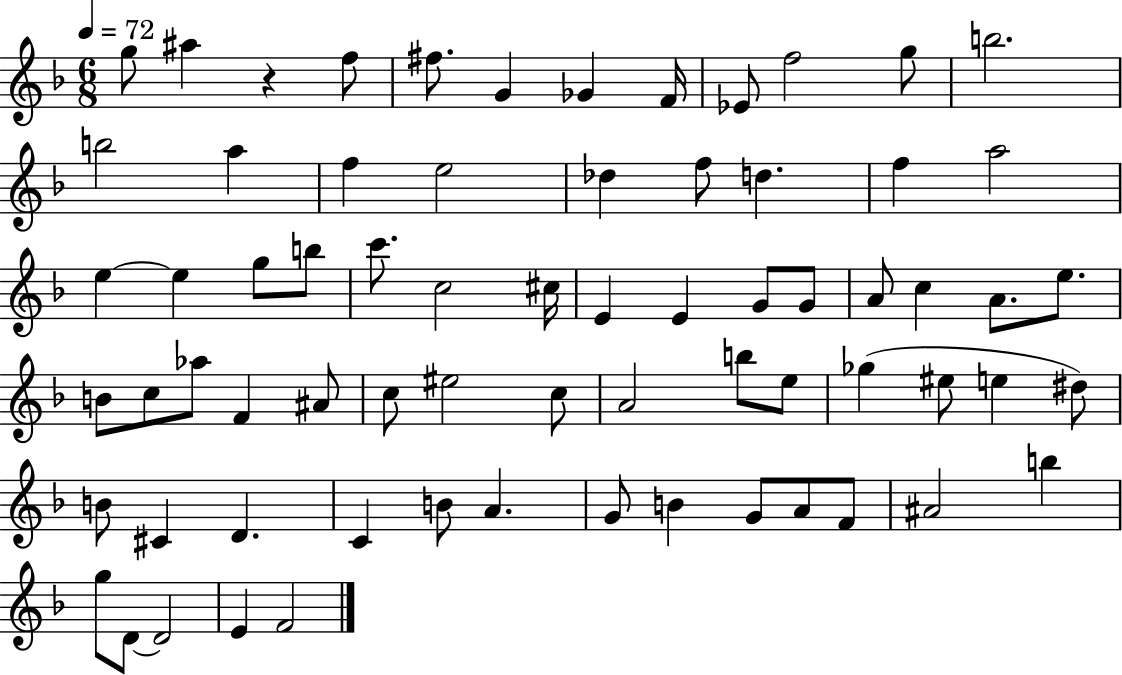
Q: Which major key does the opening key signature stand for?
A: F major